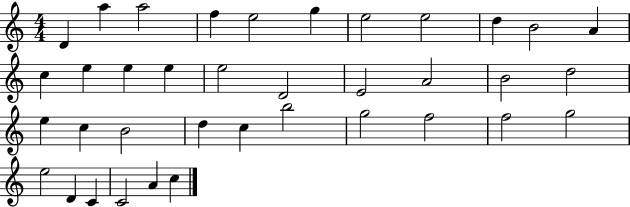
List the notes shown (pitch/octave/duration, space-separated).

D4/q A5/q A5/h F5/q E5/h G5/q E5/h E5/h D5/q B4/h A4/q C5/q E5/q E5/q E5/q E5/h D4/h E4/h A4/h B4/h D5/h E5/q C5/q B4/h D5/q C5/q B5/h G5/h F5/h F5/h G5/h E5/h D4/q C4/q C4/h A4/q C5/q